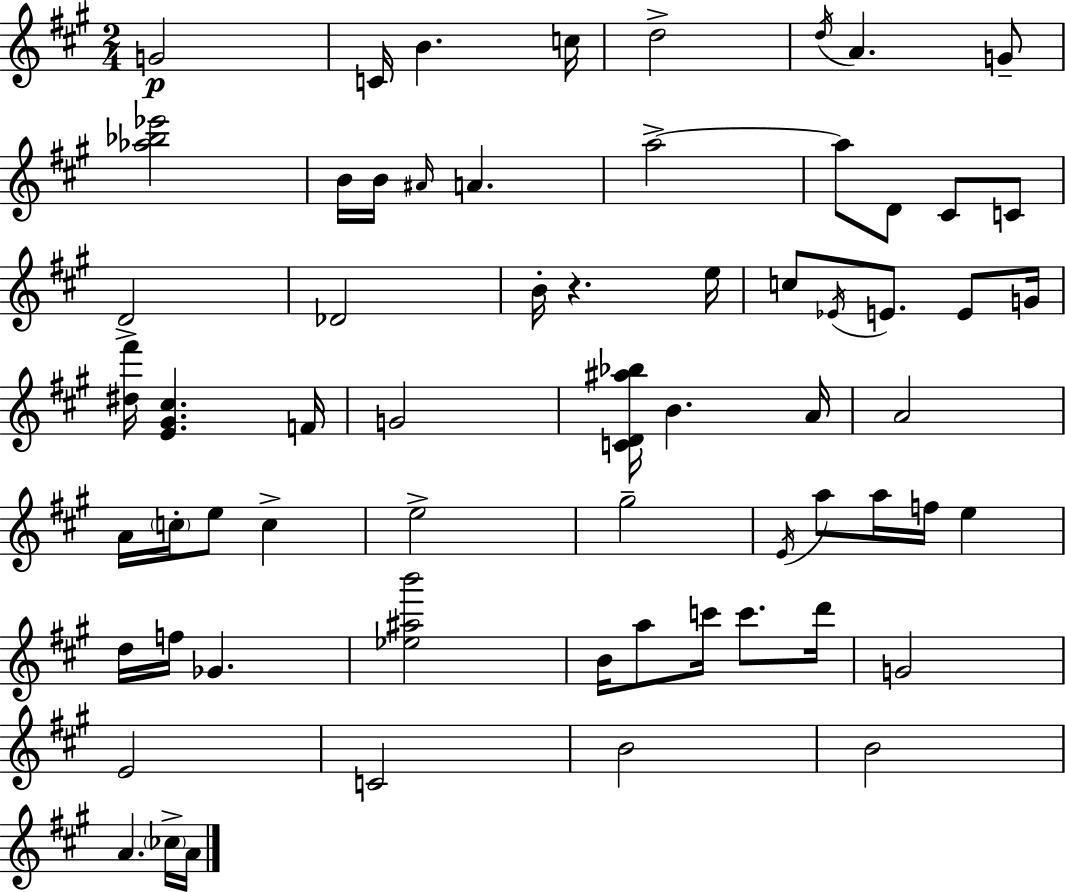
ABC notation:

X:1
T:
M:2/4
L:1/8
K:A
!p!=G4 | =C/2 B3 =c/2 | !accent!d4 | {/d/2} A3 !tenuto!=G |
[_a_b_e']4 | B/2 B/2 {^A/2} =A3 | !accent!a4- | a D C =C |
!accent!D4 | _D4 | .B/2 z3 e/2 | =c {/_E/2} =E3/2 =E =G/2 |
[^df']/2 [EGc]3 =F/2 | =G4 | [=CD^a_b]/2 =B3 =A/2 | A4 |
A/2 .=c/2 e !accent!=c2 | !accent!e4 | !tenuto!g4 | {/E/2} a a/2 =f/2 e2 |
d/2 =f/2 _G3 | [_e^ab']4 | B/2 a =c'/2 =c'3/2 d'/2 | =G4 |
E4 | =C4 | B4 | B4 |
A3 !accent!_c/2 A/2 |]